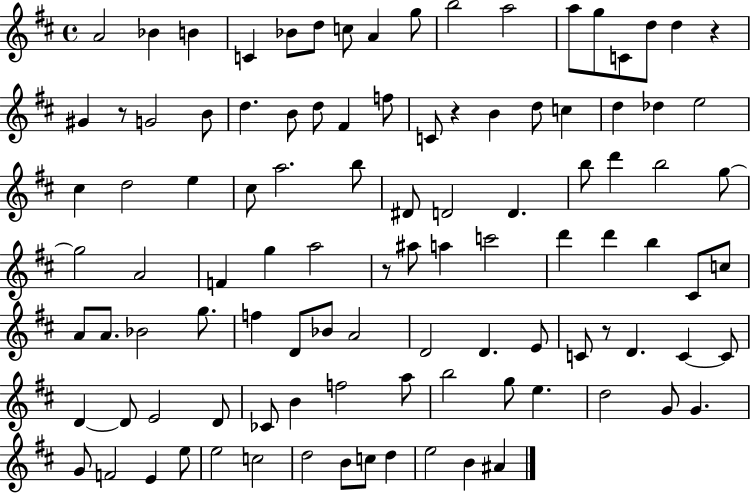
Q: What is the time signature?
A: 4/4